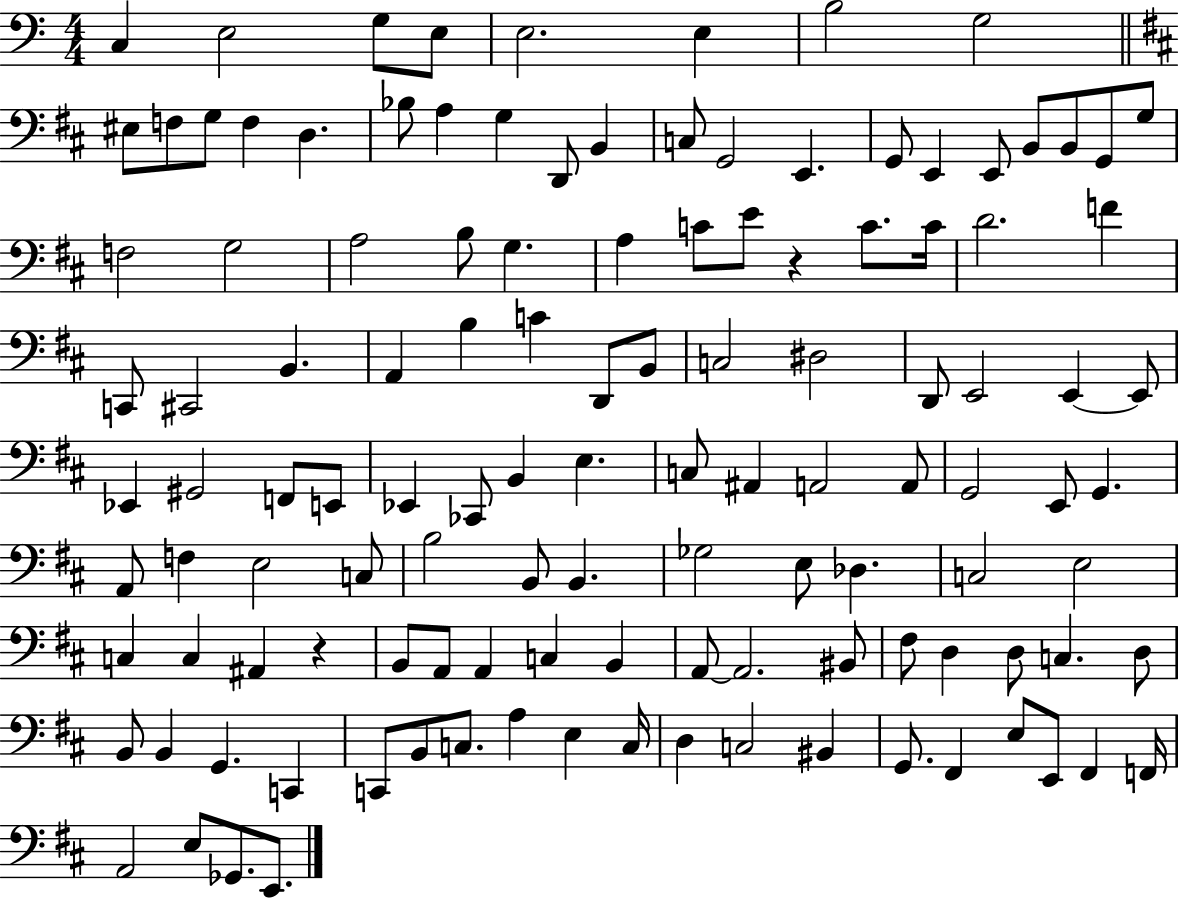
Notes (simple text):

C3/q E3/h G3/e E3/e E3/h. E3/q B3/h G3/h E#3/e F3/e G3/e F3/q D3/q. Bb3/e A3/q G3/q D2/e B2/q C3/e G2/h E2/q. G2/e E2/q E2/e B2/e B2/e G2/e G3/e F3/h G3/h A3/h B3/e G3/q. A3/q C4/e E4/e R/q C4/e. C4/s D4/h. F4/q C2/e C#2/h B2/q. A2/q B3/q C4/q D2/e B2/e C3/h D#3/h D2/e E2/h E2/q E2/e Eb2/q G#2/h F2/e E2/e Eb2/q Cb2/e B2/q E3/q. C3/e A#2/q A2/h A2/e G2/h E2/e G2/q. A2/e F3/q E3/h C3/e B3/h B2/e B2/q. Gb3/h E3/e Db3/q. C3/h E3/h C3/q C3/q A#2/q R/q B2/e A2/e A2/q C3/q B2/q A2/e A2/h. B#2/e F#3/e D3/q D3/e C3/q. D3/e B2/e B2/q G2/q. C2/q C2/e B2/e C3/e. A3/q E3/q C3/s D3/q C3/h B#2/q G2/e. F#2/q E3/e E2/e F#2/q F2/s A2/h E3/e Gb2/e. E2/e.